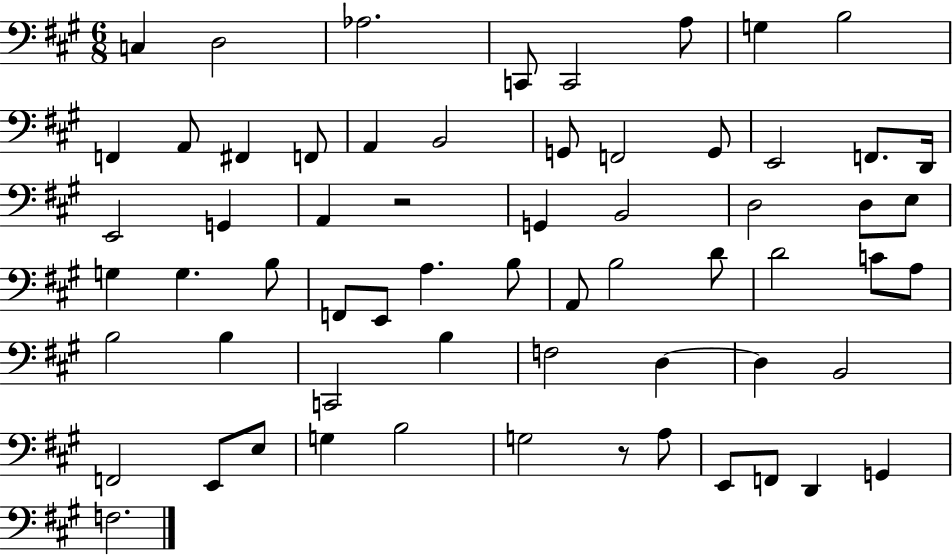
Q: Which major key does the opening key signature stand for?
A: A major